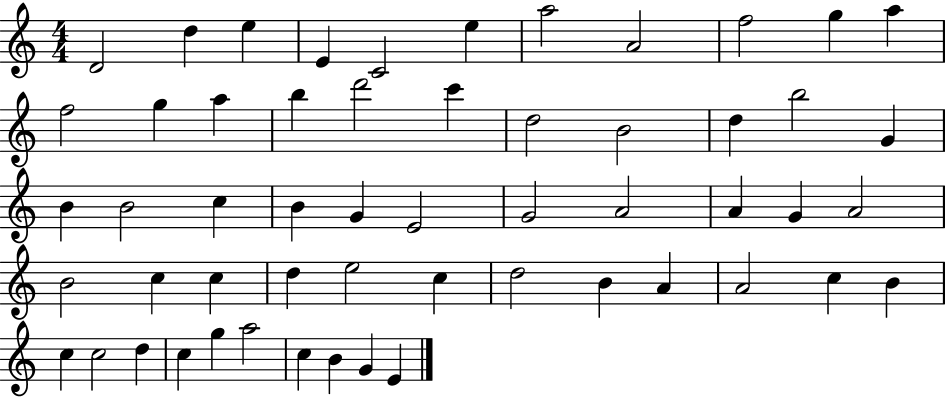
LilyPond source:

{
  \clef treble
  \numericTimeSignature
  \time 4/4
  \key c \major
  d'2 d''4 e''4 | e'4 c'2 e''4 | a''2 a'2 | f''2 g''4 a''4 | \break f''2 g''4 a''4 | b''4 d'''2 c'''4 | d''2 b'2 | d''4 b''2 g'4 | \break b'4 b'2 c''4 | b'4 g'4 e'2 | g'2 a'2 | a'4 g'4 a'2 | \break b'2 c''4 c''4 | d''4 e''2 c''4 | d''2 b'4 a'4 | a'2 c''4 b'4 | \break c''4 c''2 d''4 | c''4 g''4 a''2 | c''4 b'4 g'4 e'4 | \bar "|."
}